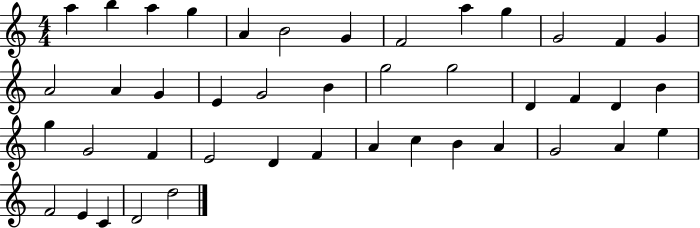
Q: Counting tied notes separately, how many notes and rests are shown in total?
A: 43